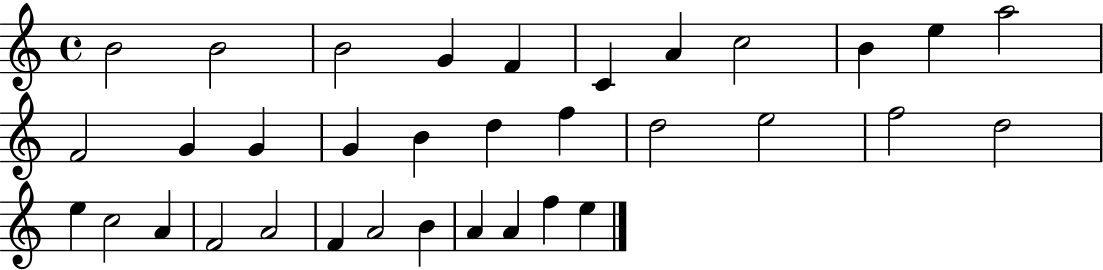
{
  \clef treble
  \time 4/4
  \defaultTimeSignature
  \key c \major
  b'2 b'2 | b'2 g'4 f'4 | c'4 a'4 c''2 | b'4 e''4 a''2 | \break f'2 g'4 g'4 | g'4 b'4 d''4 f''4 | d''2 e''2 | f''2 d''2 | \break e''4 c''2 a'4 | f'2 a'2 | f'4 a'2 b'4 | a'4 a'4 f''4 e''4 | \break \bar "|."
}